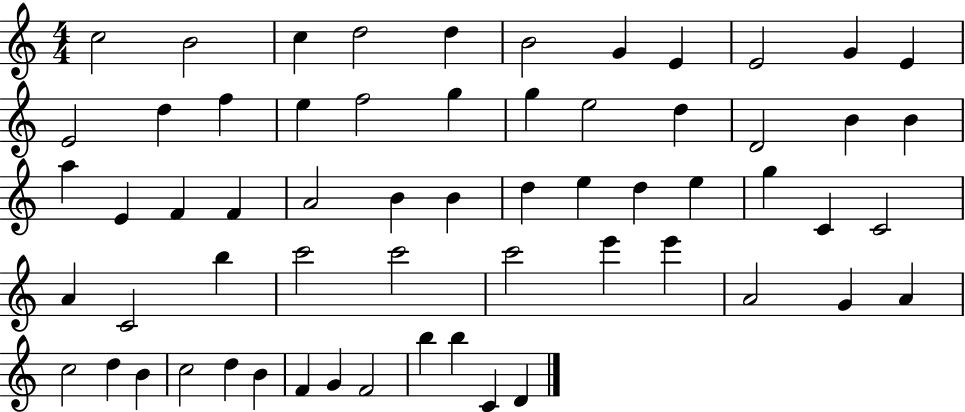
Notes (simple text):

C5/h B4/h C5/q D5/h D5/q B4/h G4/q E4/q E4/h G4/q E4/q E4/h D5/q F5/q E5/q F5/h G5/q G5/q E5/h D5/q D4/h B4/q B4/q A5/q E4/q F4/q F4/q A4/h B4/q B4/q D5/q E5/q D5/q E5/q G5/q C4/q C4/h A4/q C4/h B5/q C6/h C6/h C6/h E6/q E6/q A4/h G4/q A4/q C5/h D5/q B4/q C5/h D5/q B4/q F4/q G4/q F4/h B5/q B5/q C4/q D4/q